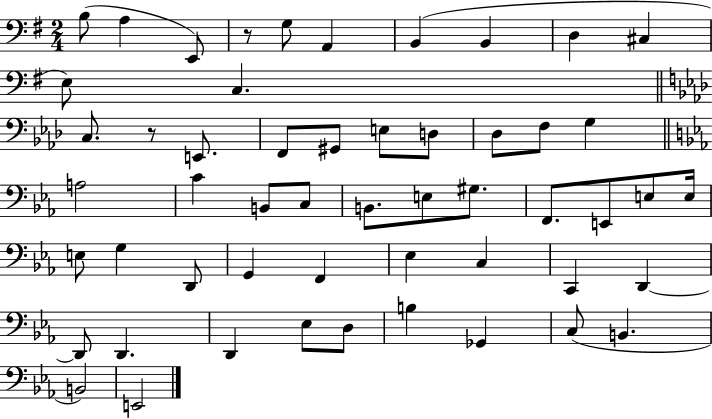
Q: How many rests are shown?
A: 2